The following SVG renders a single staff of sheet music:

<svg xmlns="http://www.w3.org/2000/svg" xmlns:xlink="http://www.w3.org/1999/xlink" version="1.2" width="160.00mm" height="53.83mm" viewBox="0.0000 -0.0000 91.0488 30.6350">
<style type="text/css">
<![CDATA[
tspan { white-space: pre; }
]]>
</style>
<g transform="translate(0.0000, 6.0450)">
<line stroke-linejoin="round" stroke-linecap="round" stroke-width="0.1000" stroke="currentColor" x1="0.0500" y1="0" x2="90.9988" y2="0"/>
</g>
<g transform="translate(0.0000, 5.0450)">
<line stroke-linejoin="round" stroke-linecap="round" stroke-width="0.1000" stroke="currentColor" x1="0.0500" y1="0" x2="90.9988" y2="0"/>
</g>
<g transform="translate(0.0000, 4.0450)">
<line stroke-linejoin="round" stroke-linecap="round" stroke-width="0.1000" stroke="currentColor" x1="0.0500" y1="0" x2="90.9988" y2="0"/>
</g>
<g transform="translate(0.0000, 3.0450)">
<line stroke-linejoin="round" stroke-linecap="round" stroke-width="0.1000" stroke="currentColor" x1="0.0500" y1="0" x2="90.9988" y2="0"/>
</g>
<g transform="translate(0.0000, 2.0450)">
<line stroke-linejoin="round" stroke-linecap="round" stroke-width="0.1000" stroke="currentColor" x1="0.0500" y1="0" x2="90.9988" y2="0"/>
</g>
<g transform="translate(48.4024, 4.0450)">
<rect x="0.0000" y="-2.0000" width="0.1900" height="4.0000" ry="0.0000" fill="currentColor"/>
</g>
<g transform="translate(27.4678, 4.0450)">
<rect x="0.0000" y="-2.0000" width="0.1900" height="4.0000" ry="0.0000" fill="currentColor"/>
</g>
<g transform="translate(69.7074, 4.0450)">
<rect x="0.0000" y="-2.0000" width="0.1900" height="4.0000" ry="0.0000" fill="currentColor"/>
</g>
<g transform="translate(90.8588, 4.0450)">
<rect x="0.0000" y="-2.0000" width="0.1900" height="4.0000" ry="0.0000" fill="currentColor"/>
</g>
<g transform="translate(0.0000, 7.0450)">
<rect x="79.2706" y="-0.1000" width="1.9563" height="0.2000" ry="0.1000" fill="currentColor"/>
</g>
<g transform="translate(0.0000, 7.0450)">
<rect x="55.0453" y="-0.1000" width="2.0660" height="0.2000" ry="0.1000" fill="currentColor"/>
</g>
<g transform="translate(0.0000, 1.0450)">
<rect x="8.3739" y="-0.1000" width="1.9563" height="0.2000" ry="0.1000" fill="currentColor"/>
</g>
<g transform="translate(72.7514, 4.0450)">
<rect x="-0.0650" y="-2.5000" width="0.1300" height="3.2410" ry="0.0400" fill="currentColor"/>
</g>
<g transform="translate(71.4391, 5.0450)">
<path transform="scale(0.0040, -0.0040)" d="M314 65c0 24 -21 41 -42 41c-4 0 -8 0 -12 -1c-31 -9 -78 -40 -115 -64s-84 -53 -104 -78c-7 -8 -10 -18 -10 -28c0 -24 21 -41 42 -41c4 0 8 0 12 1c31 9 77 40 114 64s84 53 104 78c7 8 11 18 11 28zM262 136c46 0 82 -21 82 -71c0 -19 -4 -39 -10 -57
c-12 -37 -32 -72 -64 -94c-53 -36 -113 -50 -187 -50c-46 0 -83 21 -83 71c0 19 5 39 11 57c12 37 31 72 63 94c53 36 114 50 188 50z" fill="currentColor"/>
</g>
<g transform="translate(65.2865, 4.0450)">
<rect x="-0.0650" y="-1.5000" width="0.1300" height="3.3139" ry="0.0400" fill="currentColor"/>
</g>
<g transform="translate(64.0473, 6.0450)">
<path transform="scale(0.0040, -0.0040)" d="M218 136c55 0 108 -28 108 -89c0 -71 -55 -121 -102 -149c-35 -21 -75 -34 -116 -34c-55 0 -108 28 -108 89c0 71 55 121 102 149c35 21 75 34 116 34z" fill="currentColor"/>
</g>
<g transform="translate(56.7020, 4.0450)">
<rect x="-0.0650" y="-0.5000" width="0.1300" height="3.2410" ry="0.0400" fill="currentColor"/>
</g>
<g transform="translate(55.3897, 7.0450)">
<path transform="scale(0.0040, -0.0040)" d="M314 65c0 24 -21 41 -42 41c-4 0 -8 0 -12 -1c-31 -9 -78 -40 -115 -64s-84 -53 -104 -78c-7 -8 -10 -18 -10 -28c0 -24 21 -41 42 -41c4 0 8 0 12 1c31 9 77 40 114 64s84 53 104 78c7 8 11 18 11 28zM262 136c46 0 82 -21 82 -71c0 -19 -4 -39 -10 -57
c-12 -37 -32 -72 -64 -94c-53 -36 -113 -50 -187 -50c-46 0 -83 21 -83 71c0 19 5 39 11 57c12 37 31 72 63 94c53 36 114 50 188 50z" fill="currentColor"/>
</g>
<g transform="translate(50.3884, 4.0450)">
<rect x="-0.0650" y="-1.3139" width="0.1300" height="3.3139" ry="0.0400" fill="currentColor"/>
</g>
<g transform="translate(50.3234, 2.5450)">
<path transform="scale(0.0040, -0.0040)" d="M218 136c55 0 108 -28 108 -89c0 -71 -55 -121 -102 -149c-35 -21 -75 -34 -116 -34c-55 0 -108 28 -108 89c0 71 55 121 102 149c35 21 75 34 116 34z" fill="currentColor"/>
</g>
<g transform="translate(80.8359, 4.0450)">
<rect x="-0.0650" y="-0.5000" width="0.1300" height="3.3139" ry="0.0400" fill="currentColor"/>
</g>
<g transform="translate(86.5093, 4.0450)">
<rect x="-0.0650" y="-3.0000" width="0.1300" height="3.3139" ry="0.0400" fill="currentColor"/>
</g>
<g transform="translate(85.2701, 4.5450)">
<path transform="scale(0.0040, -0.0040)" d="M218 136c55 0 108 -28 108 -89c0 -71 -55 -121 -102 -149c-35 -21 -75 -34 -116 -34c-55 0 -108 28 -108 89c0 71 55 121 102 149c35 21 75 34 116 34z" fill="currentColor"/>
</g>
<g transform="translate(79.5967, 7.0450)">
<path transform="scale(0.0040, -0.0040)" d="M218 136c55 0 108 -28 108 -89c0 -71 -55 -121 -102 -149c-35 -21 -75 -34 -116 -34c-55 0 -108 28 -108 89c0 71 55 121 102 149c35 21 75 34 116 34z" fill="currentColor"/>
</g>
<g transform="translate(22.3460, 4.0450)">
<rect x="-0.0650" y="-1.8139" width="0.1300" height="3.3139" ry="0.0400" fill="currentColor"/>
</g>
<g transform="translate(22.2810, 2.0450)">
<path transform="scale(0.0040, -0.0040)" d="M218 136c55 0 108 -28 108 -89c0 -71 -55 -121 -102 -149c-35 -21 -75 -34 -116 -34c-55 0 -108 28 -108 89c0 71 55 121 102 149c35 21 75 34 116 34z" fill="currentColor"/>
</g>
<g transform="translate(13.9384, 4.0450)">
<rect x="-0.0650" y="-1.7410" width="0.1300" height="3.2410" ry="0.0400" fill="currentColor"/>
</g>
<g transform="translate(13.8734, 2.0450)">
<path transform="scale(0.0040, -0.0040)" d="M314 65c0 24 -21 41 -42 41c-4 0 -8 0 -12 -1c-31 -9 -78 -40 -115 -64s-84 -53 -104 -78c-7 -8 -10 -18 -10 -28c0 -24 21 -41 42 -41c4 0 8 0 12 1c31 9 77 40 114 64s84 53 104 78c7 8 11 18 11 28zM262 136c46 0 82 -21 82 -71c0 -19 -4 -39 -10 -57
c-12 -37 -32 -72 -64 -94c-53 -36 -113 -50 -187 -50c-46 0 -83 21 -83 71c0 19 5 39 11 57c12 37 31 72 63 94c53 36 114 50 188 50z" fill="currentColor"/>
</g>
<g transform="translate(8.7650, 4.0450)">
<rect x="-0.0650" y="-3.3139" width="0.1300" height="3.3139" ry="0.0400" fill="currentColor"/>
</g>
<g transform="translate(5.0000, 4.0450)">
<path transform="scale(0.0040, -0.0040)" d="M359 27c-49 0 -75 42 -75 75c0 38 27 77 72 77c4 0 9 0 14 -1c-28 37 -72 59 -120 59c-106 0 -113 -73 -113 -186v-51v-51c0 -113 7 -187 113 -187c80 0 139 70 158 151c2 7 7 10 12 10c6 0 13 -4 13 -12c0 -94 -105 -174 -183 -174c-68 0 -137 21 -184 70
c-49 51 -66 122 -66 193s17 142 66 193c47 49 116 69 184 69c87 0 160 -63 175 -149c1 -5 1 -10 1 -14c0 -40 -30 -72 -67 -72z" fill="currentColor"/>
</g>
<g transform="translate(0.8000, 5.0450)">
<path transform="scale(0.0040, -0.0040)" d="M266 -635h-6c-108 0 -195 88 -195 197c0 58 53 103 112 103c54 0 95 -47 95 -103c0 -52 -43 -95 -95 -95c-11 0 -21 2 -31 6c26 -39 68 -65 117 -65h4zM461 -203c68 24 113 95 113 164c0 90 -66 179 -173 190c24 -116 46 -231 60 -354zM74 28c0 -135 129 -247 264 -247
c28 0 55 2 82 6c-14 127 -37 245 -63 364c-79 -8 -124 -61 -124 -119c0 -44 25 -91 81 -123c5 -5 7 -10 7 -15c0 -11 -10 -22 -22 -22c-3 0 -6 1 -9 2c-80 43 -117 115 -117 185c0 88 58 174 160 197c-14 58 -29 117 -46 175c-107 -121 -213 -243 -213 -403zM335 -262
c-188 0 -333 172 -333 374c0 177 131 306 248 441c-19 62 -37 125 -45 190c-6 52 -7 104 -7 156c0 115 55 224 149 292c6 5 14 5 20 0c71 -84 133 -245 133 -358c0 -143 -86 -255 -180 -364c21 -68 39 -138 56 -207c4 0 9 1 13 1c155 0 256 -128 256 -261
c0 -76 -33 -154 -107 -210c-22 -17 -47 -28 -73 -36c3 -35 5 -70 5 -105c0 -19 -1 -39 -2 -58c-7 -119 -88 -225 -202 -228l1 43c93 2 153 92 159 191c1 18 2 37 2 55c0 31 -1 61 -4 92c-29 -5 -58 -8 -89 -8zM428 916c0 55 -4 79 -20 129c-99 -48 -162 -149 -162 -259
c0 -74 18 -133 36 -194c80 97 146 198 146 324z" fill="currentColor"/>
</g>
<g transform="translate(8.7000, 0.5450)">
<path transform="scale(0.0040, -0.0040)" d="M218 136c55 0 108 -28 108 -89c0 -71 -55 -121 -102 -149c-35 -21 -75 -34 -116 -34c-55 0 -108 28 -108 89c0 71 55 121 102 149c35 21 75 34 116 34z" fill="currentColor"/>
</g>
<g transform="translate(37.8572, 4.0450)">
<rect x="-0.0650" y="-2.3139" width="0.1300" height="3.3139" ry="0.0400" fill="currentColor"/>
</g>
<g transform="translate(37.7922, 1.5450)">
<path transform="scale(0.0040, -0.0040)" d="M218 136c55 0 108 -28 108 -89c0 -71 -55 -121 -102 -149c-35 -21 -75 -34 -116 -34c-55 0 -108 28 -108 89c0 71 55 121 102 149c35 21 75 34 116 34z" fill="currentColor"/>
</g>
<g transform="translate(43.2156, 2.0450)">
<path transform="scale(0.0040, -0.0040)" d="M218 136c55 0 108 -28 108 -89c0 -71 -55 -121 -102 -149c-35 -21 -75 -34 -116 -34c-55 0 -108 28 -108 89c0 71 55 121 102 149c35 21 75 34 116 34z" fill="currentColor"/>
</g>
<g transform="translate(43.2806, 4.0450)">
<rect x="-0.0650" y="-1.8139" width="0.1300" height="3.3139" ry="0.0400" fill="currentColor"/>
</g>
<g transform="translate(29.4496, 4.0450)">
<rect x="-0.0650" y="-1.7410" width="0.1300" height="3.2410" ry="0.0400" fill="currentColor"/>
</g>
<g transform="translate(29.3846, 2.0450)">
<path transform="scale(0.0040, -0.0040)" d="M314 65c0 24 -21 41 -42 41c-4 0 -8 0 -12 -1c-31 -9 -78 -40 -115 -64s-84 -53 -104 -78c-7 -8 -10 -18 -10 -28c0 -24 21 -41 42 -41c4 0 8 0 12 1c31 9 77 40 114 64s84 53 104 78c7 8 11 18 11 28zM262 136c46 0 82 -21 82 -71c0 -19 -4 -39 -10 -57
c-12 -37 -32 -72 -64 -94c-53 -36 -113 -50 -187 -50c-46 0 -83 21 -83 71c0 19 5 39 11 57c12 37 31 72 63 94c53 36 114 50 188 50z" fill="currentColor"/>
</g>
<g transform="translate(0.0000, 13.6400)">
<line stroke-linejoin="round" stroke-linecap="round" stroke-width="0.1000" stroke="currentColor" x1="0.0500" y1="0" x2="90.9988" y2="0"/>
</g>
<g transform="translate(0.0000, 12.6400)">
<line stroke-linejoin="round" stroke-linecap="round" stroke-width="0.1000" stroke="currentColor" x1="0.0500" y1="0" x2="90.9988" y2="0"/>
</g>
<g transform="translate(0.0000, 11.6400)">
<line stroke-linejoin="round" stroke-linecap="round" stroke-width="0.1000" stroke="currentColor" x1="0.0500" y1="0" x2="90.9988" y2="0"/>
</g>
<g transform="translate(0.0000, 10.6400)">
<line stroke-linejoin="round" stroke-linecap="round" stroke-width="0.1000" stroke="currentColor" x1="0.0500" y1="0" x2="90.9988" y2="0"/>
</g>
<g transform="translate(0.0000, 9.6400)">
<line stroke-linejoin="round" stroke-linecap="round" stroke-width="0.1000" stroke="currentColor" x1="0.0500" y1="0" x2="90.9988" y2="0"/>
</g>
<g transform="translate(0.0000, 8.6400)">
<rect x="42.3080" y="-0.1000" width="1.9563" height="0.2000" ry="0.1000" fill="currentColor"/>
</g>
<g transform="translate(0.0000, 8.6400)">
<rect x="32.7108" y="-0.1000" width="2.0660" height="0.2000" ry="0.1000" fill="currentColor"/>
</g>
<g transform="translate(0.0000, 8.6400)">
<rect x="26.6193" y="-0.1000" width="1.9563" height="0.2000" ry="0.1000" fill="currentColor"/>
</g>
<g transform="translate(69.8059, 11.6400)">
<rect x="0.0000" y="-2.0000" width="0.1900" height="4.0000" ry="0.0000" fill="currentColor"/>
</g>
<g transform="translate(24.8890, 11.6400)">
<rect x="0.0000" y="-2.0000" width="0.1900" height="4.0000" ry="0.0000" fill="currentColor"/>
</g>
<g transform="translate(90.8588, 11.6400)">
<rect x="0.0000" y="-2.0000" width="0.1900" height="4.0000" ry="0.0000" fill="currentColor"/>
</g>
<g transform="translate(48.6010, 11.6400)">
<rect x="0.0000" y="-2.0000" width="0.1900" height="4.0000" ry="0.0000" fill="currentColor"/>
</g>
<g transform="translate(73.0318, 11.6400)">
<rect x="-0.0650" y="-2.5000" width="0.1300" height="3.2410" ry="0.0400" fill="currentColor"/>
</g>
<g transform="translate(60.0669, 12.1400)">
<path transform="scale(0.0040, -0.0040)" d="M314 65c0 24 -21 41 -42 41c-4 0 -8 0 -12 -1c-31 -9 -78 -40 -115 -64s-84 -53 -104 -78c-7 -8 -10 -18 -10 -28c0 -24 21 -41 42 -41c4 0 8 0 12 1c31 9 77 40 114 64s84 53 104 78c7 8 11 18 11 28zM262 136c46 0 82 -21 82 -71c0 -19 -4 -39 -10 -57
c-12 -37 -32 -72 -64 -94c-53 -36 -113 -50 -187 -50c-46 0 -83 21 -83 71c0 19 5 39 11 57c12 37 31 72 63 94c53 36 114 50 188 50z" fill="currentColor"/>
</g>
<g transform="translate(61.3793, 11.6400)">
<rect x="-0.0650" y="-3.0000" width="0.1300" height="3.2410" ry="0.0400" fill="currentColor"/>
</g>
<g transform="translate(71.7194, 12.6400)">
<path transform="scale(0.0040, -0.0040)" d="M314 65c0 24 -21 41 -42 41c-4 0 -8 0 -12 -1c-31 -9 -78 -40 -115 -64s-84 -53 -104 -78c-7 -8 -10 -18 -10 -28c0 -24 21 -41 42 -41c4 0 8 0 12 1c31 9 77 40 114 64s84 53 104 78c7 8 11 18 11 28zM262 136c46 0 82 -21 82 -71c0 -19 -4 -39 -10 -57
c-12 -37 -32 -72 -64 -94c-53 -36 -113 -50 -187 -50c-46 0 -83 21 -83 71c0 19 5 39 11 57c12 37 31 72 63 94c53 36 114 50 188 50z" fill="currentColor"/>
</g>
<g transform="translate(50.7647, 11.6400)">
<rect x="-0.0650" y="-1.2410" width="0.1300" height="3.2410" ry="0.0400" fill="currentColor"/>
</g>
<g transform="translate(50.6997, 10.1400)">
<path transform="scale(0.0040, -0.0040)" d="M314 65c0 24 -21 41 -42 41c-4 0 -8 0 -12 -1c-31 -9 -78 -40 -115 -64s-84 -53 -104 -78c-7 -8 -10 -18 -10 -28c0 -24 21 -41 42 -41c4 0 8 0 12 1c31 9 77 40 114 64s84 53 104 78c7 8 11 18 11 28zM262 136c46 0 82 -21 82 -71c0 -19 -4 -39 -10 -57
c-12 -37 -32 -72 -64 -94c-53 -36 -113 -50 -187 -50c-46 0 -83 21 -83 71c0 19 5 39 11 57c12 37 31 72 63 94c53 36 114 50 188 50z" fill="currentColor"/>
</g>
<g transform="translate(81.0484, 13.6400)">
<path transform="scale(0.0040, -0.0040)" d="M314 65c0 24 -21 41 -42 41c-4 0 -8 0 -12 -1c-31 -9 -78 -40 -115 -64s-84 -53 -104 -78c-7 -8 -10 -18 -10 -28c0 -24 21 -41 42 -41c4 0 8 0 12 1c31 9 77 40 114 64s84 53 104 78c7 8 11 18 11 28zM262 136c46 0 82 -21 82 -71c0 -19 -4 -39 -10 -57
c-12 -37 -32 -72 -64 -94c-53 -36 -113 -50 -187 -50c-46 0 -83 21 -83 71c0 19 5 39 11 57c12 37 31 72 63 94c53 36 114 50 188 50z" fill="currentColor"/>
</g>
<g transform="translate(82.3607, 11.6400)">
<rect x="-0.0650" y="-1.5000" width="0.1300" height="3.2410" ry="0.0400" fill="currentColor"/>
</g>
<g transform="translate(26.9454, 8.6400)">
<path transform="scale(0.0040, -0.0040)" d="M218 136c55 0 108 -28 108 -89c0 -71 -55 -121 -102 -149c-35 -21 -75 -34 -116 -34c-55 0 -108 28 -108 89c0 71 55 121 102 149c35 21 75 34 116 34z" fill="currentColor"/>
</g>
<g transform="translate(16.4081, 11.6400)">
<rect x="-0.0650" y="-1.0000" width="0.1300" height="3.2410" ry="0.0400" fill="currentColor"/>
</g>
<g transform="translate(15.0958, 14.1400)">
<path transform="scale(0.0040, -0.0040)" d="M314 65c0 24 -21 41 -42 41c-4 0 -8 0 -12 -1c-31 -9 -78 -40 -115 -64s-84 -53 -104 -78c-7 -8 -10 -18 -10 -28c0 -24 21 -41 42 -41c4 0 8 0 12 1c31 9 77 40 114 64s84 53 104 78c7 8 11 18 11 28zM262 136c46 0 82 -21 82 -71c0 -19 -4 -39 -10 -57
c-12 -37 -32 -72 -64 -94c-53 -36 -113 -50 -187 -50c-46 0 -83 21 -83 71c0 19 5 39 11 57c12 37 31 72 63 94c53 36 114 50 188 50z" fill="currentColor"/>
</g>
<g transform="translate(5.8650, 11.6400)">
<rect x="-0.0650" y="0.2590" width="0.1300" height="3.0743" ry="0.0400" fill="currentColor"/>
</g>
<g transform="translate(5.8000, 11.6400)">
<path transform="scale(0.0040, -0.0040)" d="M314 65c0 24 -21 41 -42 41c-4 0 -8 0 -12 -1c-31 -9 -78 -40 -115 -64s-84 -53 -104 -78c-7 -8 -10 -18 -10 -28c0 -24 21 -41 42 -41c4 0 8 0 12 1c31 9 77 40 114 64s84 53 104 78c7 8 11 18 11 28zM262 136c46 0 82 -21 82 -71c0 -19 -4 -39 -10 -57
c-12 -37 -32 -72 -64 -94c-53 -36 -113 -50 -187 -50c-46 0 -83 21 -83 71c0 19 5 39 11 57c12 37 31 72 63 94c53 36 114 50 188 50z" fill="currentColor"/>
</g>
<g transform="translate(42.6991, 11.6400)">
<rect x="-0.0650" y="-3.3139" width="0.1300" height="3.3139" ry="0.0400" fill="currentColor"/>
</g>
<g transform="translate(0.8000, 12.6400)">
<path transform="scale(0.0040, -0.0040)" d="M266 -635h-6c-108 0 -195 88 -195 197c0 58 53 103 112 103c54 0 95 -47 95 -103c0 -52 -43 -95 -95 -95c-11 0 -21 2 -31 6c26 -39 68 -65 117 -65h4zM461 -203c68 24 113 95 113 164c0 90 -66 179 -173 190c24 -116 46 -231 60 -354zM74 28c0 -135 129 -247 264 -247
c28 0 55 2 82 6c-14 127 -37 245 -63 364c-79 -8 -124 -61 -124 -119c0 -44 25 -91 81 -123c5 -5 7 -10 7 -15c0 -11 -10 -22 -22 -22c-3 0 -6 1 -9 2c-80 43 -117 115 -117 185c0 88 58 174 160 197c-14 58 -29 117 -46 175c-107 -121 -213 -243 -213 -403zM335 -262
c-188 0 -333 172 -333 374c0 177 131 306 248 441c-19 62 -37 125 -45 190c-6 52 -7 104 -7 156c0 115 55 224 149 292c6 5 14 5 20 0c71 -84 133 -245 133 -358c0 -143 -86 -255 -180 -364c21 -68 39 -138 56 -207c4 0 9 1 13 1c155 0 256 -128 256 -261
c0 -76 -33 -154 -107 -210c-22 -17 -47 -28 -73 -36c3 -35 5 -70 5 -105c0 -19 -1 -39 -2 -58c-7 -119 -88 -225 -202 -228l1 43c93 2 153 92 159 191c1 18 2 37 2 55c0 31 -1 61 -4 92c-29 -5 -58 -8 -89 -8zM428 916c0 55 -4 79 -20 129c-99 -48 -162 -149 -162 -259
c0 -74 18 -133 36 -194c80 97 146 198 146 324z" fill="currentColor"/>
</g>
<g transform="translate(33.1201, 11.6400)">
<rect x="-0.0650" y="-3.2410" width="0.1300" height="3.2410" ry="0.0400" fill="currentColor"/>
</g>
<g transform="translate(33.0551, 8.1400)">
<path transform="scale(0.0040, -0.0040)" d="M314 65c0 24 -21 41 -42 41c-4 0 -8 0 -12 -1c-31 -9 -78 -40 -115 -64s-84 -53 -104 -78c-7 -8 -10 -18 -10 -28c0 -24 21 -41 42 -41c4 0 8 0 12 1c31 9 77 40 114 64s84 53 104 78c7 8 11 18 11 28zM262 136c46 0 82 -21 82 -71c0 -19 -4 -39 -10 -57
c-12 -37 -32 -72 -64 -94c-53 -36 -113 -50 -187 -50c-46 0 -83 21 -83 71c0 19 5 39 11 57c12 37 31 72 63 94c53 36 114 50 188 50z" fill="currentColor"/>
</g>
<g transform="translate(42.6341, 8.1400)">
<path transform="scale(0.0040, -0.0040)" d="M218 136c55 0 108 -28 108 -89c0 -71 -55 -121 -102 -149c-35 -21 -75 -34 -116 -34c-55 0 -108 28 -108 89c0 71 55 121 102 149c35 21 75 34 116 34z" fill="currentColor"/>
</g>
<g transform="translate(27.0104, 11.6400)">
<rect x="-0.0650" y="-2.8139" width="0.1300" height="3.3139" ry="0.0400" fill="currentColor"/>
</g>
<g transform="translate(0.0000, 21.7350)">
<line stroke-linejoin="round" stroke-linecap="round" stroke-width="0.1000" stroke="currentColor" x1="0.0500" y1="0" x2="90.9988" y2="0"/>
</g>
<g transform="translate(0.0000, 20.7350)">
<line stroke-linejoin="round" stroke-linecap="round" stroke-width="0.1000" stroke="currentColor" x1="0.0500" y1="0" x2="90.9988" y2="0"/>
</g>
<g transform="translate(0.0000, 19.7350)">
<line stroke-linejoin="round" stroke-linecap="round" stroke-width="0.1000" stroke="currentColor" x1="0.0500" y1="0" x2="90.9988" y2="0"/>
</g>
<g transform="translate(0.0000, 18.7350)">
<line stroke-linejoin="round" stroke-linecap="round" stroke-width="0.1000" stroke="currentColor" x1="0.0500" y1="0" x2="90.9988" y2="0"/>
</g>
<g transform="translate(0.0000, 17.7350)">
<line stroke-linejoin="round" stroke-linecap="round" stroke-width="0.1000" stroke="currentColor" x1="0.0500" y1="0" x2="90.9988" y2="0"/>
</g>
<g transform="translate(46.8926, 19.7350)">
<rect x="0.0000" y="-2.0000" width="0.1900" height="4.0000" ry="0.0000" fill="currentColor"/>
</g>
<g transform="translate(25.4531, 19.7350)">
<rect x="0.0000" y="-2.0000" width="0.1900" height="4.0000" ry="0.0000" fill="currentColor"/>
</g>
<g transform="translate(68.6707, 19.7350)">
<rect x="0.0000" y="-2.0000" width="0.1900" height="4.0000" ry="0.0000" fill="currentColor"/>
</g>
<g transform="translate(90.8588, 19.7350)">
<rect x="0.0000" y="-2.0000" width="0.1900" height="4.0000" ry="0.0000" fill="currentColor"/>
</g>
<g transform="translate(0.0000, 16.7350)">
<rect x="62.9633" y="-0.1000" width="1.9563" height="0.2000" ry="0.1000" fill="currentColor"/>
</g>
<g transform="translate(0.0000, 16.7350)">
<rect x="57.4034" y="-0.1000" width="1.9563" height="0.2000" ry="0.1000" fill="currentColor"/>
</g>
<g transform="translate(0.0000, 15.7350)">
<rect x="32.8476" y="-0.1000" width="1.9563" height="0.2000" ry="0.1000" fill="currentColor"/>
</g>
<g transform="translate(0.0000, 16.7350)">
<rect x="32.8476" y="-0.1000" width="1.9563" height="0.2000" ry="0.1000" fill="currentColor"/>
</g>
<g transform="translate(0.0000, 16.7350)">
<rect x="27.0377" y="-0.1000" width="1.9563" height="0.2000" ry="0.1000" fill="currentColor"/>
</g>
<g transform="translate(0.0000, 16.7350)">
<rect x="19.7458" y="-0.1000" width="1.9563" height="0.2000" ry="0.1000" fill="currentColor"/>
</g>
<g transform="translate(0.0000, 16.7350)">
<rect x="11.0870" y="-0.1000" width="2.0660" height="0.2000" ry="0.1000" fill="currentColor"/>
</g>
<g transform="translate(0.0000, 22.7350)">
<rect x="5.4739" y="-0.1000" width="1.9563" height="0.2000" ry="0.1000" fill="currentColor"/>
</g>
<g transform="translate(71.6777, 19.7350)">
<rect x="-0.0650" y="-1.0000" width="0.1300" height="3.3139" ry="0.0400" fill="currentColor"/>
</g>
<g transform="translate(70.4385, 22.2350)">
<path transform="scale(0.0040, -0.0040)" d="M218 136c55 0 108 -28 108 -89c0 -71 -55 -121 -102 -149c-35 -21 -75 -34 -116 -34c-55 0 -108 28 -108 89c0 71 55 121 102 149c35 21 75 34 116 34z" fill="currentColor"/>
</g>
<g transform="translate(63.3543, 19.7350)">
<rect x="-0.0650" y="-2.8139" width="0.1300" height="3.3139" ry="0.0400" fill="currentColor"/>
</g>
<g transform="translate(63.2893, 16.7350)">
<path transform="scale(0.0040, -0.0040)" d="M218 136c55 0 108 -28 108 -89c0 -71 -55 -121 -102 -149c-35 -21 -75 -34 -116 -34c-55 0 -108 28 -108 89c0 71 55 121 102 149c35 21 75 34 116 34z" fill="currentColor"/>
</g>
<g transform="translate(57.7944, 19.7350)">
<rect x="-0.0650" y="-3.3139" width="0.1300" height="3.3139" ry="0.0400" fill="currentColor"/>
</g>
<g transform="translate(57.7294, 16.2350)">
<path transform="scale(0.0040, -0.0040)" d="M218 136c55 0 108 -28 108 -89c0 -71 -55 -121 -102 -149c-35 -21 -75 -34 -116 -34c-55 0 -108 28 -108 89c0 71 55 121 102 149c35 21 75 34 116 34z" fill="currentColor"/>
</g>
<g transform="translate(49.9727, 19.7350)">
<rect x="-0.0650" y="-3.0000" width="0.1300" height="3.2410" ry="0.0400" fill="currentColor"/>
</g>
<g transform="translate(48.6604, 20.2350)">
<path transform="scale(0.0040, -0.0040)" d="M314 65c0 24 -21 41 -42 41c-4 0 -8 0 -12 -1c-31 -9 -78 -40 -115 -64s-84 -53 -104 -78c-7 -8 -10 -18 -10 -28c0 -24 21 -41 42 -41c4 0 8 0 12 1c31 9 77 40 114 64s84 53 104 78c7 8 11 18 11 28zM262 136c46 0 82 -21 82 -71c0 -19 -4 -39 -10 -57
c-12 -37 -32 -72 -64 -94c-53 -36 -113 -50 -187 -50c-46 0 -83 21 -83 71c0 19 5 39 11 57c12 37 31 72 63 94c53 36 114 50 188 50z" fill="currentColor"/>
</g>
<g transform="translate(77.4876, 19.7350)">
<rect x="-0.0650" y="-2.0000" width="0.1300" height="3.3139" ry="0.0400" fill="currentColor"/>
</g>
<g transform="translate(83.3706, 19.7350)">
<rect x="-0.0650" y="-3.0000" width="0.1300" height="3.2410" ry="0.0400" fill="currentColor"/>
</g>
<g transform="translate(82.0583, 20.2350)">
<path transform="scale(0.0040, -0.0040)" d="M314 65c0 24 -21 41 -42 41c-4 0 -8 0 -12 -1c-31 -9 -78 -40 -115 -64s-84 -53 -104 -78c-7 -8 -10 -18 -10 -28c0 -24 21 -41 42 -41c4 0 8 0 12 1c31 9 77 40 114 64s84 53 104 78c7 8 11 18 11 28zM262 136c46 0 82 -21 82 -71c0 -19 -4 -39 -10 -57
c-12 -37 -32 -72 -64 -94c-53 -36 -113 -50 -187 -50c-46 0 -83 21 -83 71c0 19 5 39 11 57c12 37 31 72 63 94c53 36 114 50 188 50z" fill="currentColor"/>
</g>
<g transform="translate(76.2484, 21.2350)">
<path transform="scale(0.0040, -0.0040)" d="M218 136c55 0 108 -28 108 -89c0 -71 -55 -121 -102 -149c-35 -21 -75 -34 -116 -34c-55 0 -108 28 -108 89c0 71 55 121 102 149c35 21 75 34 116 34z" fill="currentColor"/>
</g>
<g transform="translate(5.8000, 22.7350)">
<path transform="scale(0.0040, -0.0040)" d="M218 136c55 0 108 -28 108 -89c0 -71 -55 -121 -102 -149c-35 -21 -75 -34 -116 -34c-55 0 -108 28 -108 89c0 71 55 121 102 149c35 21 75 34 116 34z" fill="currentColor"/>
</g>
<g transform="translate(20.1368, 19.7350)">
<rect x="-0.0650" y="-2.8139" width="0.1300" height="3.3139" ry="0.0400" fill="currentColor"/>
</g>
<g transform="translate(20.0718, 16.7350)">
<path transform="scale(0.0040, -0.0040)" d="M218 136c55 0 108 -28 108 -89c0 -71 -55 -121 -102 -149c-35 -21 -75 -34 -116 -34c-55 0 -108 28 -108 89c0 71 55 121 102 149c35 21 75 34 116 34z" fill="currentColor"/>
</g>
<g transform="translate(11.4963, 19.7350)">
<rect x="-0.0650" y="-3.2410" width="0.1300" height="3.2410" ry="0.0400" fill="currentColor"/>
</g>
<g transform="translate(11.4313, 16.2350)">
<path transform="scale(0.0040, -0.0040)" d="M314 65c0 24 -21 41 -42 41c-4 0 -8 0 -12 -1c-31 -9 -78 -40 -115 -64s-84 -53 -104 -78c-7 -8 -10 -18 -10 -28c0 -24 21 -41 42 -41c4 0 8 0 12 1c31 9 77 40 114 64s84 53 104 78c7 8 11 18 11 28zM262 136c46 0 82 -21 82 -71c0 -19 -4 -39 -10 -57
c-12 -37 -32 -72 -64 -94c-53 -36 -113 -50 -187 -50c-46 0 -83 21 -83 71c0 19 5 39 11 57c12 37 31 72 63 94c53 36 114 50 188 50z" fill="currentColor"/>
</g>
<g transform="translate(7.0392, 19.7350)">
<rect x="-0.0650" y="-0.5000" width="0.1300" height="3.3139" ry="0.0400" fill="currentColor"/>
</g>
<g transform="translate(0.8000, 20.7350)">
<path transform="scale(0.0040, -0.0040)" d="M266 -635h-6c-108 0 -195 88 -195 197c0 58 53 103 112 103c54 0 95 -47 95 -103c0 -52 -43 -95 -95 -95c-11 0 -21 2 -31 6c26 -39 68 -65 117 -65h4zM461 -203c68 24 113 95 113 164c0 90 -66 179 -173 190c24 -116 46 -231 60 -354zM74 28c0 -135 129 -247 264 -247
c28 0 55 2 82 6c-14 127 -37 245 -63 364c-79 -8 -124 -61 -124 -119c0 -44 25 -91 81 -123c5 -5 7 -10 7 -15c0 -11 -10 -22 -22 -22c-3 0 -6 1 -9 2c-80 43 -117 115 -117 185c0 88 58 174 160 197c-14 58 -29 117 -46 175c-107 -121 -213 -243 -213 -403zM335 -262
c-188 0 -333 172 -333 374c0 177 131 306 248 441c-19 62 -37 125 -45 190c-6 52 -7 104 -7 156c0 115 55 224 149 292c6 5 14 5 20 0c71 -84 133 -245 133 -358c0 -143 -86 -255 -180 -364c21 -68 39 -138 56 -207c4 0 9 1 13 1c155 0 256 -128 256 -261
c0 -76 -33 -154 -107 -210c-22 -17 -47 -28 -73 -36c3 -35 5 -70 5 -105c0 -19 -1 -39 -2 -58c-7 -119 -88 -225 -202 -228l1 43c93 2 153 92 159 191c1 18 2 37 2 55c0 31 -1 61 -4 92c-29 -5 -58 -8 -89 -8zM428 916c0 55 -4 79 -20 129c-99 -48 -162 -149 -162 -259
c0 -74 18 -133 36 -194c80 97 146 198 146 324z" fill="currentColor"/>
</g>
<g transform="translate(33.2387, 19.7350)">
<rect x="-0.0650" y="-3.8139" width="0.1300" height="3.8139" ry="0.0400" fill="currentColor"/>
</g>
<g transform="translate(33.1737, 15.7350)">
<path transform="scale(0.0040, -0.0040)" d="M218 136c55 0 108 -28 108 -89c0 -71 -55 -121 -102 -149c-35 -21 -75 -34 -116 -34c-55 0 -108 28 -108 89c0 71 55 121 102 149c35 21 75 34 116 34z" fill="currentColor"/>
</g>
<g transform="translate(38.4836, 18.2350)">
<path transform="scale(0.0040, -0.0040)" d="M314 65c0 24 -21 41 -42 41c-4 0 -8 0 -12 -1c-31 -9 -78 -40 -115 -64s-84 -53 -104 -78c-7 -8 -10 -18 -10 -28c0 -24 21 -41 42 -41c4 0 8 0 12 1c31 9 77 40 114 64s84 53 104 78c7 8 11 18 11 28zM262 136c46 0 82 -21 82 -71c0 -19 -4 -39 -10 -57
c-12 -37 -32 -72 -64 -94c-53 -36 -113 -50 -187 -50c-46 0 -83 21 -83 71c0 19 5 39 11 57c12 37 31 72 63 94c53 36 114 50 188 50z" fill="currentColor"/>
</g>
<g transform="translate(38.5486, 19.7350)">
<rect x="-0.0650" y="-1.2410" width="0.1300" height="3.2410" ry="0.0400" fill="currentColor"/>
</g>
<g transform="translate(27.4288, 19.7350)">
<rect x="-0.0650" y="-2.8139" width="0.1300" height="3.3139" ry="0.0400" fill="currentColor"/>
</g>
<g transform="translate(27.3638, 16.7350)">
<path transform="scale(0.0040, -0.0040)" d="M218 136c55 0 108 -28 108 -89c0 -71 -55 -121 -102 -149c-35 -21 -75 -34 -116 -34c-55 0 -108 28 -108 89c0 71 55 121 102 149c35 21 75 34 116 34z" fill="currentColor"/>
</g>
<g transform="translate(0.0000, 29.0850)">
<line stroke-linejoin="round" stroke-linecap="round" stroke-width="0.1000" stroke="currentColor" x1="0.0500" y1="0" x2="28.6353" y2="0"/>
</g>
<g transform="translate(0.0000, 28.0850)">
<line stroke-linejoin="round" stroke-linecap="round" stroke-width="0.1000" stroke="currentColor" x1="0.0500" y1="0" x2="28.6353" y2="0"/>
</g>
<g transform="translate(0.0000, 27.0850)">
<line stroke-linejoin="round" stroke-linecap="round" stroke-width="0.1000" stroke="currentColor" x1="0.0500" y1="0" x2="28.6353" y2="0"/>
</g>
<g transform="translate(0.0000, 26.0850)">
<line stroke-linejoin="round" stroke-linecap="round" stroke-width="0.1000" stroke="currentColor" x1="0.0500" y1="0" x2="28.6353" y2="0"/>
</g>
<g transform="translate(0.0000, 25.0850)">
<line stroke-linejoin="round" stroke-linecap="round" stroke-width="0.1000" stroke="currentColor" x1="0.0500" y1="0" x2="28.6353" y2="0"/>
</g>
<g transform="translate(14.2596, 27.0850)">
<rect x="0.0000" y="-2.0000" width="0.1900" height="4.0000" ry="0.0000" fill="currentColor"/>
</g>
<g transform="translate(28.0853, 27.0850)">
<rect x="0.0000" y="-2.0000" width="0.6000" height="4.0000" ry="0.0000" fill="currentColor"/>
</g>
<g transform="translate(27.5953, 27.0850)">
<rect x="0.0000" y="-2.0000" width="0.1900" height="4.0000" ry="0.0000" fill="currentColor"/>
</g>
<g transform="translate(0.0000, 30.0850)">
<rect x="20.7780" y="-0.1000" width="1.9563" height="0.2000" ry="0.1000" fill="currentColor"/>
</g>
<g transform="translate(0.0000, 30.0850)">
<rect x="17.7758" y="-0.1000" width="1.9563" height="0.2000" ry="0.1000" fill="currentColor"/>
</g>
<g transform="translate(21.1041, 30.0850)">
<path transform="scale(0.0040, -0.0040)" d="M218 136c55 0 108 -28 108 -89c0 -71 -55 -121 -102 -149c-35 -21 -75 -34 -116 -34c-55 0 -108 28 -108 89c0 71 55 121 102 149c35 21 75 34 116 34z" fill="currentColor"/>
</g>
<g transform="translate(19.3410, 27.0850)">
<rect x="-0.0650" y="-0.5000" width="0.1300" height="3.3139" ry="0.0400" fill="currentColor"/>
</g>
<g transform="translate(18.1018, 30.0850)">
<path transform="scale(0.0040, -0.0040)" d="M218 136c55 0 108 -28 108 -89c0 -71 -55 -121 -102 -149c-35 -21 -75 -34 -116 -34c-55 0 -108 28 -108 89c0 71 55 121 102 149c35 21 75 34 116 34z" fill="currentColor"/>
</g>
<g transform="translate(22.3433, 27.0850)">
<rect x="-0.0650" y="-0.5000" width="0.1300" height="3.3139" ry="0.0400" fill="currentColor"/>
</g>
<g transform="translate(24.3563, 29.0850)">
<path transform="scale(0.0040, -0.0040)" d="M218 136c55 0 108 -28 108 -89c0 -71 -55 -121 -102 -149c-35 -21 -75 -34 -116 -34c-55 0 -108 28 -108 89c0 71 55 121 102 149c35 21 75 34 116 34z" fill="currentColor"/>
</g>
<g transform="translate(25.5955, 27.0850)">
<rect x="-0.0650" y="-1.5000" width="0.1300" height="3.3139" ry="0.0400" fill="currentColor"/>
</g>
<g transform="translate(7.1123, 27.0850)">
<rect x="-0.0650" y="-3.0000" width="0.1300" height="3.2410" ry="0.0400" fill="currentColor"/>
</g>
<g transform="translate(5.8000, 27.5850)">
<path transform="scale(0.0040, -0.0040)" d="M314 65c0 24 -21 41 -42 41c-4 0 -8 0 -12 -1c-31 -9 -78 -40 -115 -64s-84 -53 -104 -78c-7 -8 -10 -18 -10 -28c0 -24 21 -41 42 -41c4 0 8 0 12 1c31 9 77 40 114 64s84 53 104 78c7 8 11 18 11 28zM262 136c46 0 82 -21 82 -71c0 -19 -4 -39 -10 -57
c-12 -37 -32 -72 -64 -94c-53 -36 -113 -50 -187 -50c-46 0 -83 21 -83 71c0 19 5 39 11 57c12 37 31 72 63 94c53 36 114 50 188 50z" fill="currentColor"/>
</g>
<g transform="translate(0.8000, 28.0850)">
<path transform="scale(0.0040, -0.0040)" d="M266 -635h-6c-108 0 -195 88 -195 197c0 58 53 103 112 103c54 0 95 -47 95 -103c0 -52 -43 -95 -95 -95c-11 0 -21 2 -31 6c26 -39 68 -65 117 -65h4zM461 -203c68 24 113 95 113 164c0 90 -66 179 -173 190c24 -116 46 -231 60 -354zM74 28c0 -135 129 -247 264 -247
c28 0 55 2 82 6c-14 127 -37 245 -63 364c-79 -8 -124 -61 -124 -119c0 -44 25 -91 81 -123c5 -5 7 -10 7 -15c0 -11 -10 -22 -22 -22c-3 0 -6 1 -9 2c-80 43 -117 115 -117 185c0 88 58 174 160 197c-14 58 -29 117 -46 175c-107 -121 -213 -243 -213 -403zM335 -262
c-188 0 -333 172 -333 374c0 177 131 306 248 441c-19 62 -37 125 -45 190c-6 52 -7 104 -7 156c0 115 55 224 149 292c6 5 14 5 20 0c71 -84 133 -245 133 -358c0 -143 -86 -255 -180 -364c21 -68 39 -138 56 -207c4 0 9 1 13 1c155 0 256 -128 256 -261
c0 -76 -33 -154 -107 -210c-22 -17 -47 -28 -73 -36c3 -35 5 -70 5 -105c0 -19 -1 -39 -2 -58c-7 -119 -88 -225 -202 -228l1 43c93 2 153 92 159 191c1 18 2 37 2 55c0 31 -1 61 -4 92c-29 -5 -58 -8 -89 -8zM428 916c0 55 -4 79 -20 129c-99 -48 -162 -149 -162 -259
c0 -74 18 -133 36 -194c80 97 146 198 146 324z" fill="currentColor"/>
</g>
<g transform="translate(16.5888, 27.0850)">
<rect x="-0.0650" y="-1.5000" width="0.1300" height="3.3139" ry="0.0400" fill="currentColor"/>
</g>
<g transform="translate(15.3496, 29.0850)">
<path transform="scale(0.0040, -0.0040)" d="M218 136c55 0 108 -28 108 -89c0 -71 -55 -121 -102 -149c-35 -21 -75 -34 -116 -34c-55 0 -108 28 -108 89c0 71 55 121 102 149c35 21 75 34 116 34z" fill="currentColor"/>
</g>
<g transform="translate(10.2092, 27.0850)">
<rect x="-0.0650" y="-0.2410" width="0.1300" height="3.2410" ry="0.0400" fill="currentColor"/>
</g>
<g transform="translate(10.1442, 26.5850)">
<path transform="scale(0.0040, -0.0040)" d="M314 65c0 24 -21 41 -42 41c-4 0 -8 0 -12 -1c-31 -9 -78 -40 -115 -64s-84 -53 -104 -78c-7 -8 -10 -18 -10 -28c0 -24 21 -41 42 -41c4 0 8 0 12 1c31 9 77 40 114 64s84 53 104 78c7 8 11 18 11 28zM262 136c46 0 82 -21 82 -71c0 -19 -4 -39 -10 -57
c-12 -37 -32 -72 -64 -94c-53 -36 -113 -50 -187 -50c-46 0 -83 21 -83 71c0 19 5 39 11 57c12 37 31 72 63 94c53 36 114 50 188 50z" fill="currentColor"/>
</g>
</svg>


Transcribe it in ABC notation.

X:1
T:
M:C
L:1/8
K:C
b2 f4 f2 | f4 g2 f2 | e2 C4 E2 | G4 C2 A2 |
B4 D4 | a2 b4 b2 | e4 A4 | G4 E4 |
C2 b4 a2 | a2 c'2 e4 | A4 b2 a2 | D2 F2 A4 |
A4 c4 | E2 C2 C2 E2 |]